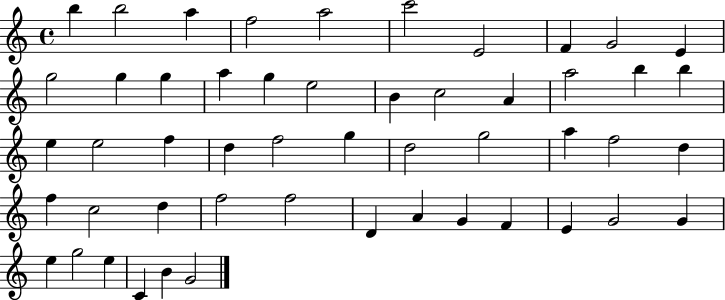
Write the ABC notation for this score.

X:1
T:
M:C
L:1/8
K:C
b2 b4 a2 | f4 a4 | c'4 E4 | F2 G4 E2 |
g4 g2 g2 | a2 g2 e4 | B2 c4 A2 | a4 b2 b2 |
e2 e4 f2 | d2 f4 g2 | d4 g4 | a2 f4 d2 |
f2 c4 d2 | f4 f4 | D2 A2 G2 F2 | E2 G4 G2 |
e2 g4 e2 | C2 B2 G4 |]